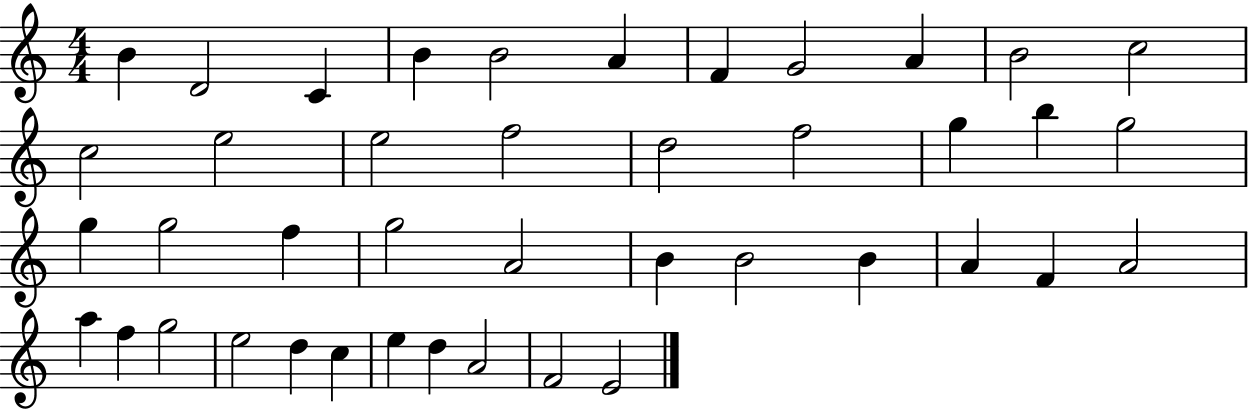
B4/q D4/h C4/q B4/q B4/h A4/q F4/q G4/h A4/q B4/h C5/h C5/h E5/h E5/h F5/h D5/h F5/h G5/q B5/q G5/h G5/q G5/h F5/q G5/h A4/h B4/q B4/h B4/q A4/q F4/q A4/h A5/q F5/q G5/h E5/h D5/q C5/q E5/q D5/q A4/h F4/h E4/h